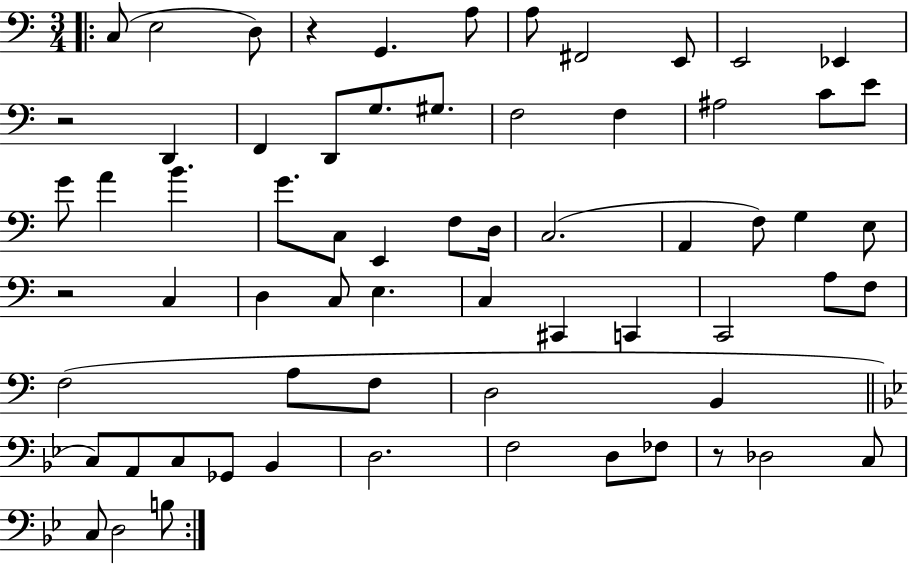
X:1
T:
M:3/4
L:1/8
K:C clef=bass
|: (C, E,4 D,) | z2 G,,3 A, | A, ^F,,4 E,, | E,,4 _E,,2 |
z4 D,,2 | F,,2 D,, G,3/2 ^G,3/2 | F,4 F,2 | ^A,4 C E |
G A2 B3 | G3/2 C, E,,2 F, D,/2 | (C,6 | A,,2 F,) G,2 E, |
z4 C,2 | D,2 C, E,3 | C,2 ^C,,2 =C,,2 | C,,4 A, F, |
(F,4 A, F, | D,4 B,,2 ||
K:Gm clef=bass
C,) A,, C, _G,, B,,2 | D,6 | F,4 D, _F, | z _D,4 C, |
C, D,4 =B, :|